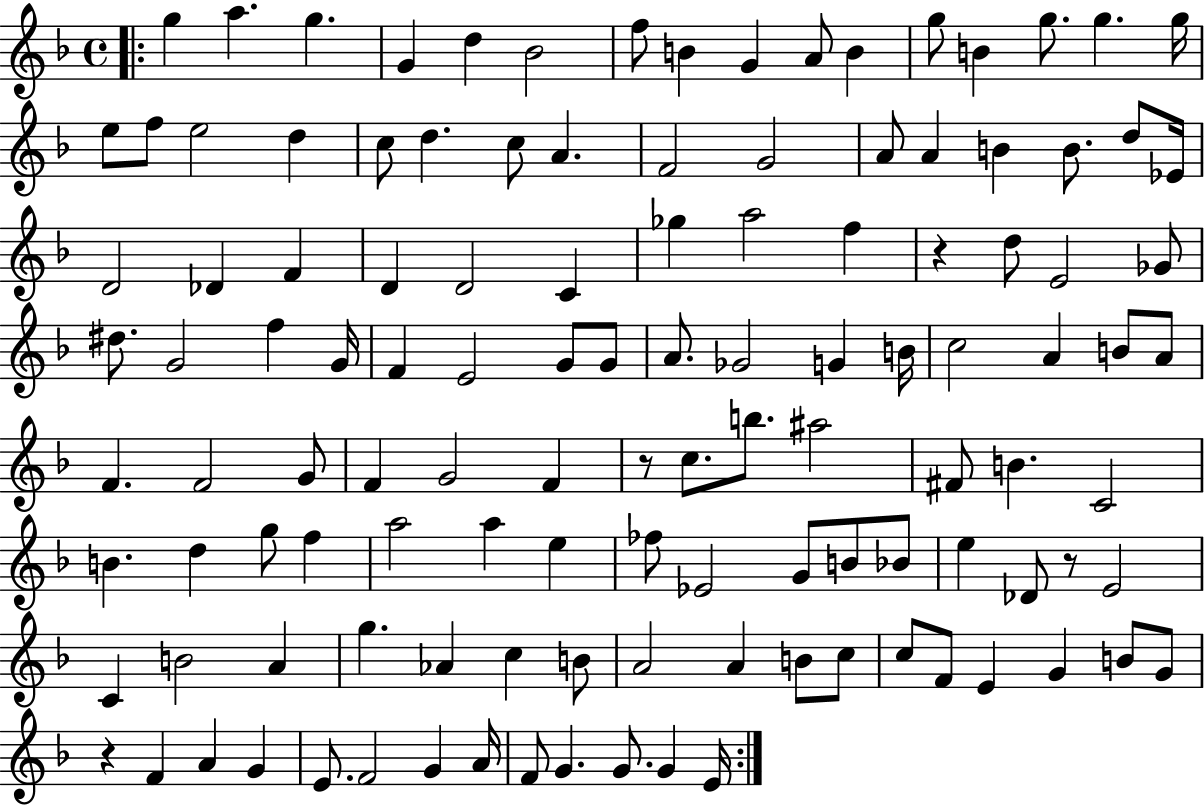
X:1
T:
M:C
L:1/8
K:F
|: g2 a3 g3 | G2 d2 B4 | f =B2 G2 A =B2 | g =B2 g3/2 g3 g/2 |
e f e4 d2 | c d3 c A3 | F4 G4 | A A2 =B2 =B3/2 d _E/2 |
D4 _D2 F2 | D2 D4 C2 | _g2 a4 f2 | z2 d E4 _G |
^d3/2 G4 f2 G/2 | F2 E4 G G | A3/2 _G4 =G2 =B/2 | c4 A2 =B A |
F3 F4 G | F2 G4 F2 | z c3/2 =b3/2 ^a4 | ^F =B3 C4 |
=B3 d2 g f2 | a4 a2 e2 | _f _E4 G =B _B | e2 _D z E4 |
C2 =B4 A2 | g3 _A2 c2 =B | A4 A2 =B c | c F E2 G2 =B G |
z2 F2 A2 G2 | E3/2 F4 G2 A/2 | F G3 G3/2 G2 E/2 :|